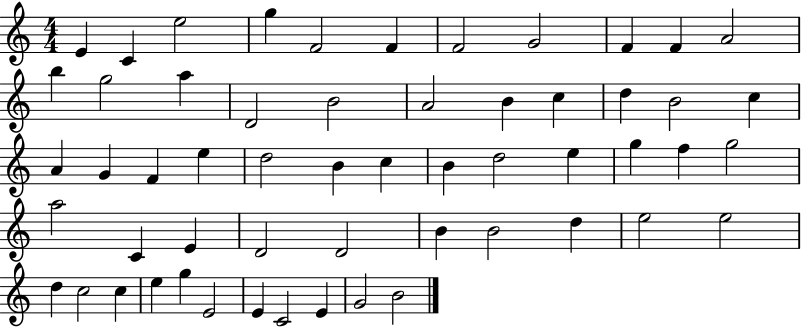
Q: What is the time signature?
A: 4/4